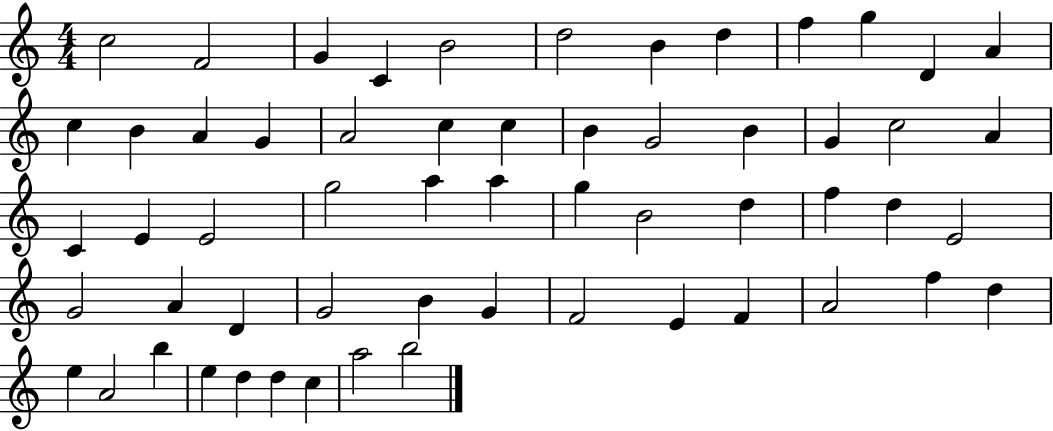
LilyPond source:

{
  \clef treble
  \numericTimeSignature
  \time 4/4
  \key c \major
  c''2 f'2 | g'4 c'4 b'2 | d''2 b'4 d''4 | f''4 g''4 d'4 a'4 | \break c''4 b'4 a'4 g'4 | a'2 c''4 c''4 | b'4 g'2 b'4 | g'4 c''2 a'4 | \break c'4 e'4 e'2 | g''2 a''4 a''4 | g''4 b'2 d''4 | f''4 d''4 e'2 | \break g'2 a'4 d'4 | g'2 b'4 g'4 | f'2 e'4 f'4 | a'2 f''4 d''4 | \break e''4 a'2 b''4 | e''4 d''4 d''4 c''4 | a''2 b''2 | \bar "|."
}